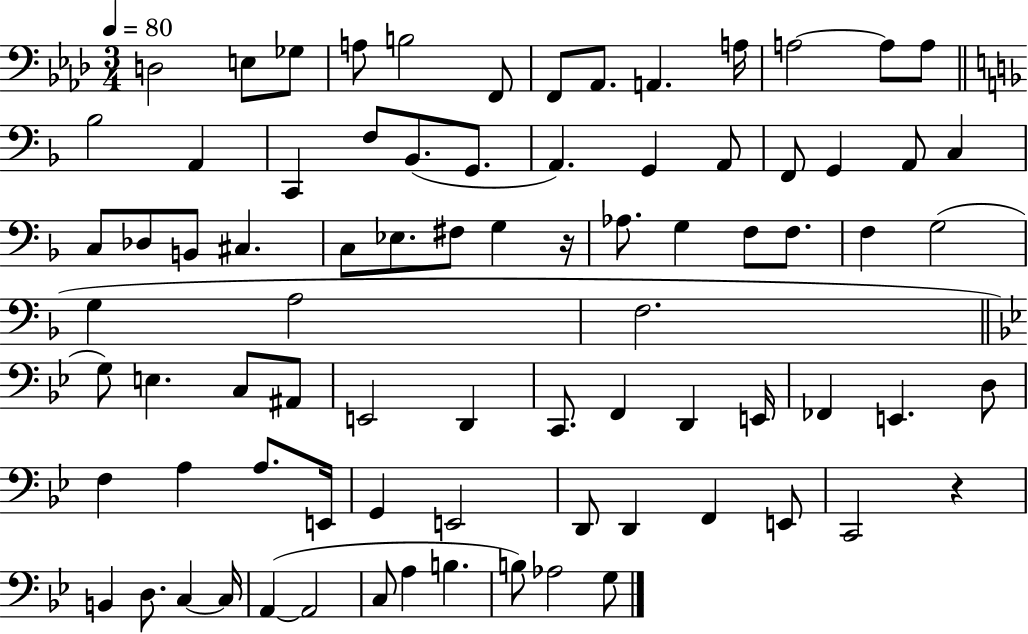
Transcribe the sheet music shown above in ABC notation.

X:1
T:
M:3/4
L:1/8
Q:1/4=80
K:Ab clef=bass
=D,4 =E, _G, | =A, =B,4 F,, | F,, A,,3/2 =A,,3 =A,/2 | =A,4- =A, =A, ||
K:F clef=bass
B,4 A,,2 | C,,2 F, (B,,3/2 G,,3/2 | A,,3) G,,2 A,, | F,, G,,2 A,, C,2 |
C, _D, =B,, ^C,3 | C, _E,3/2 ^F, G,2 z/2 | _A,3/2 G,2 F, F,3/2 | F,2 (G,4 |
G,2 A,4 | F,6 ||
K:Gm clef=bass
G,) =E,3 C, ^A,, | =E,,4 D,,2 | C,,3/2 F,,2 D,,2 =E,,/2 | _F,,2 =E,,3 D, |
F,2 A,2 A,3/2 =E,,/2 | G,,2 =E,,4 | D,, D,,2 F,,2 =E,, | C,,4 z2 |
=B,,2 D,3/2 C,2- C,/2 | (A,,2- A,,4 | C, A,2 =B,3 | =B,) _A,4 G, |]